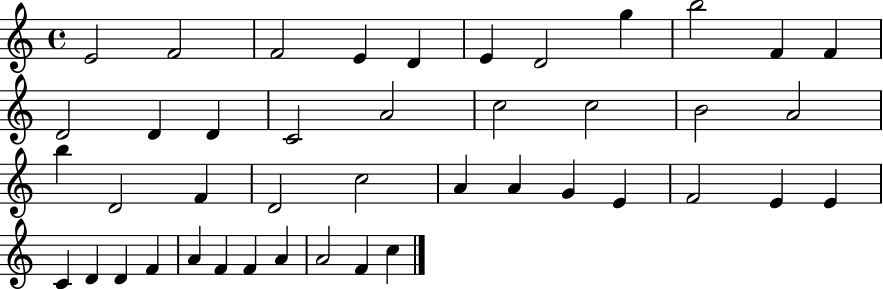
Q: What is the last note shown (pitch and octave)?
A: C5